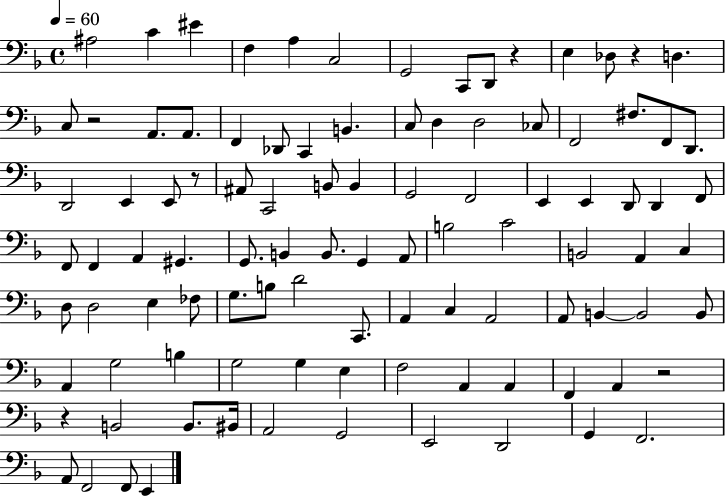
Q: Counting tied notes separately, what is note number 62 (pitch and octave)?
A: D4